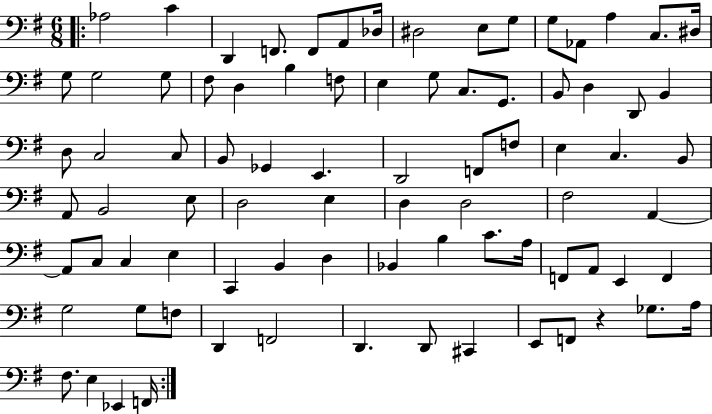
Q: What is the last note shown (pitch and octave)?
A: F2